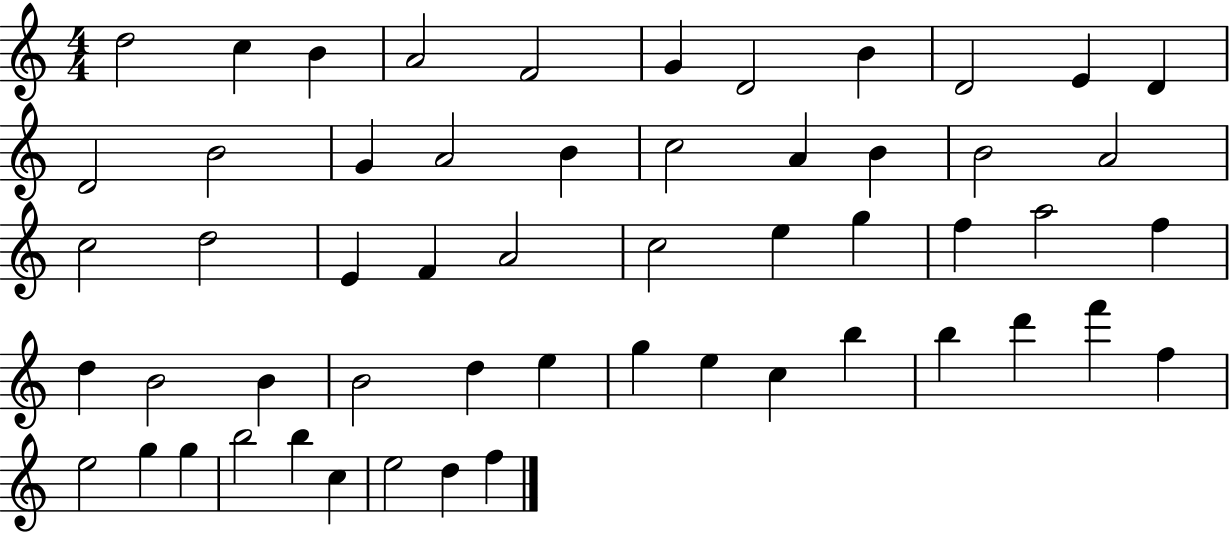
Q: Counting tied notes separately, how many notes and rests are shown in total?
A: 55